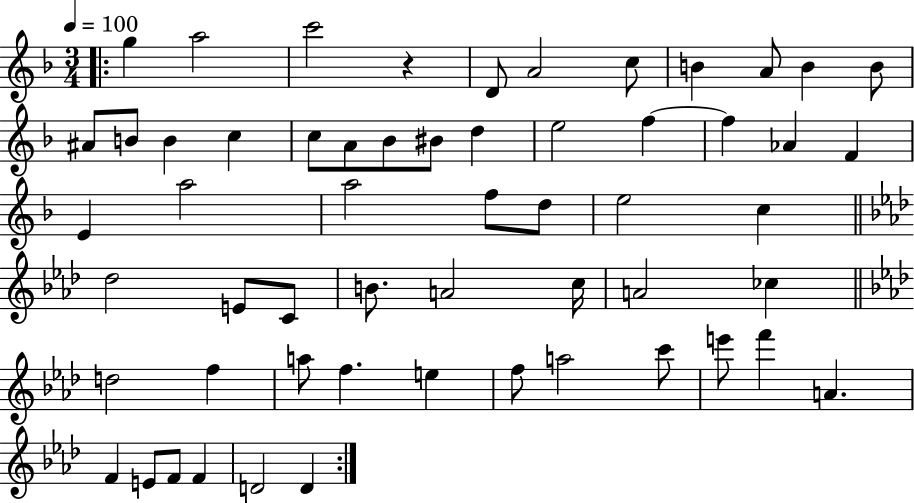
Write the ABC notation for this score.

X:1
T:
M:3/4
L:1/8
Q:1/4=100
K:F
|: g2 a4 | c'4 z2 | D A4 c | =B2 A =B2 =B |
^A =B =B2 c2 | c A B ^B d2 | e4 f2- | f2 _A2 F2 |
E2 a4 | a4 f d | e4 c2 ||
K:Ab
d4 =E C | =B3/2 =A4 c/2 | =A4 _c2 ||
K:Ab
=d4 f2 | =a f3 =e2 | f =a4 c' | =e' f'2 =A3 |
F2 =E F F2 | =D4 =D2 :|